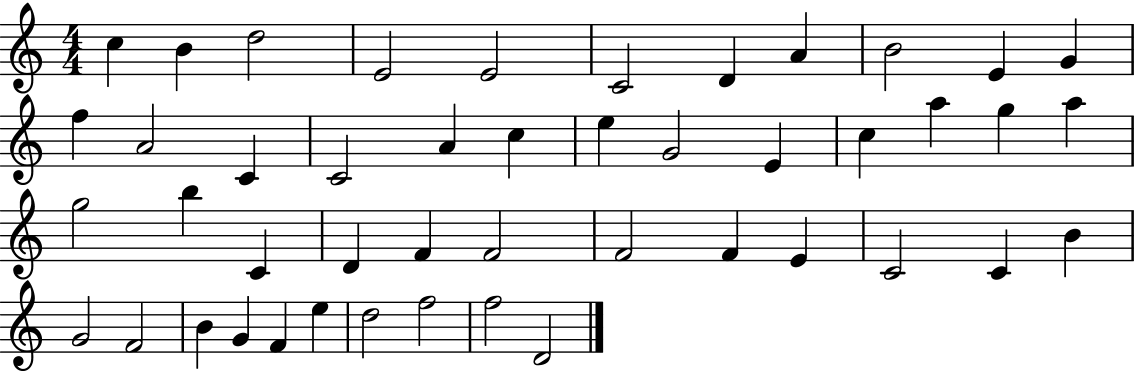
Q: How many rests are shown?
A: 0